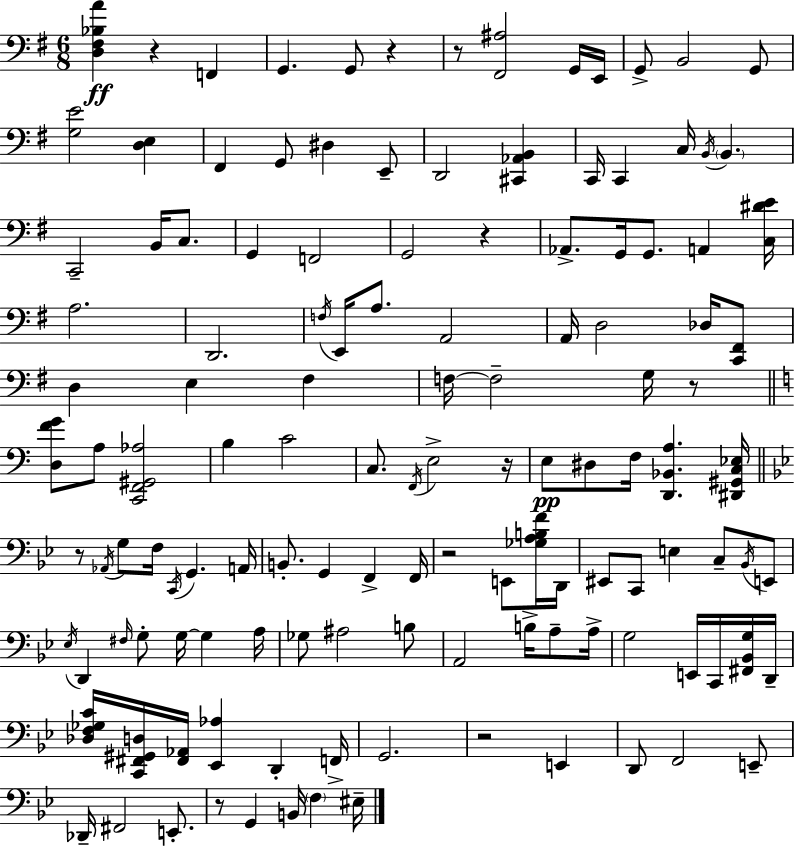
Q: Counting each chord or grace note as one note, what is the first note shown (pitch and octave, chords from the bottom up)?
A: [D3,F#3,Bb3,A4]